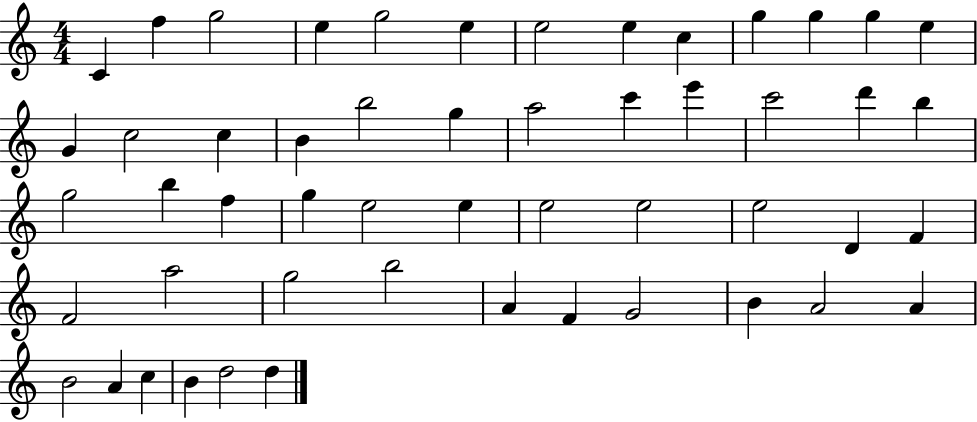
C4/q F5/q G5/h E5/q G5/h E5/q E5/h E5/q C5/q G5/q G5/q G5/q E5/q G4/q C5/h C5/q B4/q B5/h G5/q A5/h C6/q E6/q C6/h D6/q B5/q G5/h B5/q F5/q G5/q E5/h E5/q E5/h E5/h E5/h D4/q F4/q F4/h A5/h G5/h B5/h A4/q F4/q G4/h B4/q A4/h A4/q B4/h A4/q C5/q B4/q D5/h D5/q